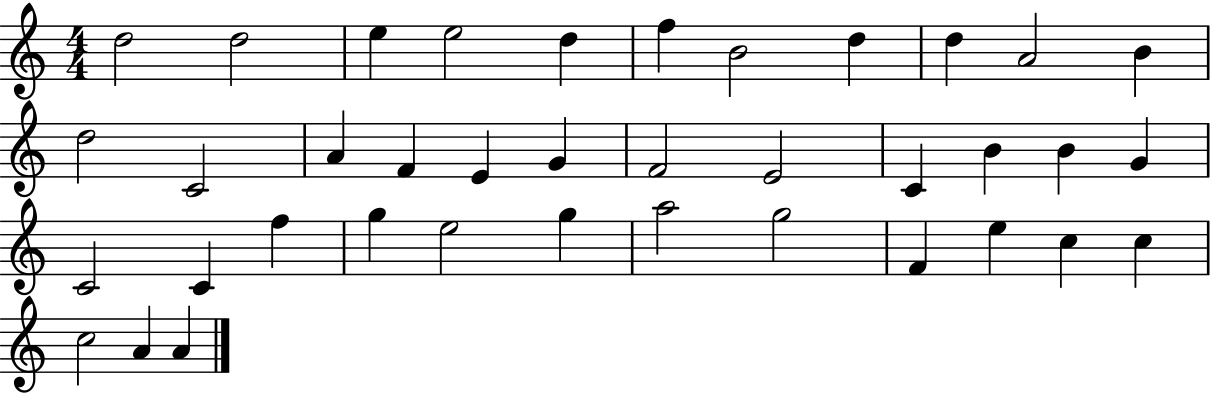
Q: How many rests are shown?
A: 0